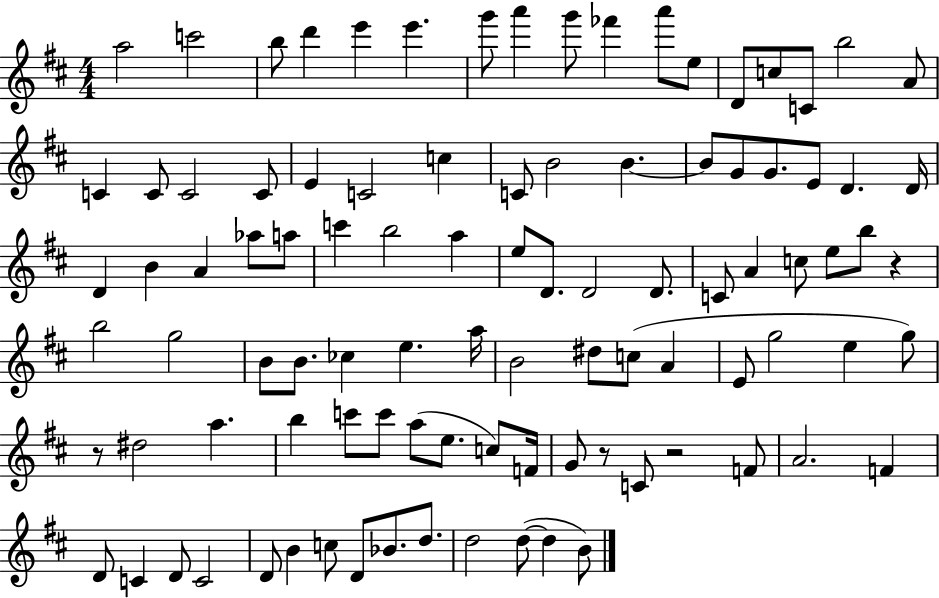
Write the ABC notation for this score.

X:1
T:
M:4/4
L:1/8
K:D
a4 =c'4 | b d'2 e'2 e'3 | g' a'2 g' _f'2 a' e | D =c =C b4 A |
=C2 =C =C4 =C | E2 =C4 =c2 | =C B4 B3- | B G G3/2 E D3 D/2 |
D2 B2 A2 _a =a | =c'2 b4 a2 | e D3/2 D4 D3/2 | =C A2 =c e b z2 |
b4 g4 | B B3/2 _c2 e3 a/2 | B4 ^d (=c A2 | E g4 e2 g) |
z ^d4 a3 | b2 =c' =c' (a e3/2 =c) =F/2 | G z =C z4 =F | A6 =F2 |
D =C2 D =C4 | D B2 =c D _B3/2 d3/2 | d4 (d- d2 B) |]